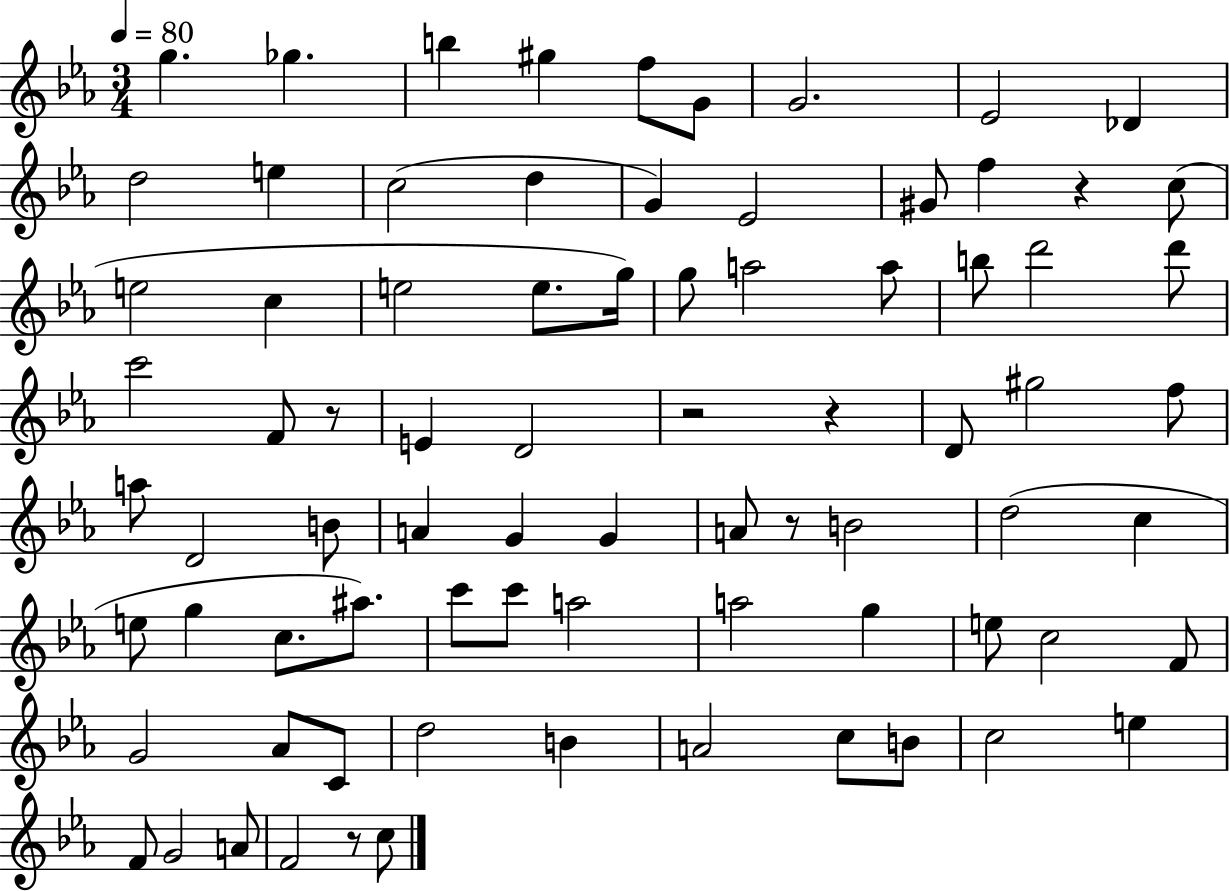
G5/q. Gb5/q. B5/q G#5/q F5/e G4/e G4/h. Eb4/h Db4/q D5/h E5/q C5/h D5/q G4/q Eb4/h G#4/e F5/q R/q C5/e E5/h C5/q E5/h E5/e. G5/s G5/e A5/h A5/e B5/e D6/h D6/e C6/h F4/e R/e E4/q D4/h R/h R/q D4/e G#5/h F5/e A5/e D4/h B4/e A4/q G4/q G4/q A4/e R/e B4/h D5/h C5/q E5/e G5/q C5/e. A#5/e. C6/e C6/e A5/h A5/h G5/q E5/e C5/h F4/e G4/h Ab4/e C4/e D5/h B4/q A4/h C5/e B4/e C5/h E5/q F4/e G4/h A4/e F4/h R/e C5/e